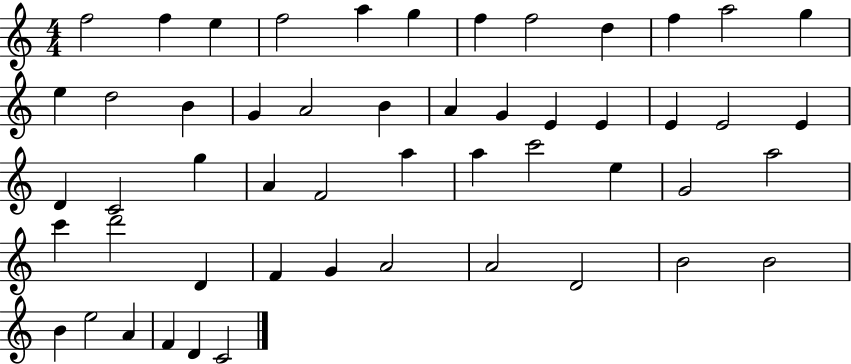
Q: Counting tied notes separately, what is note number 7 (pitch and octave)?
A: F5